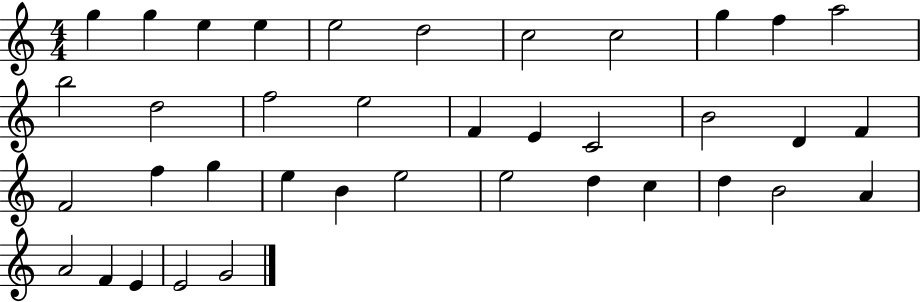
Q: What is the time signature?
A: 4/4